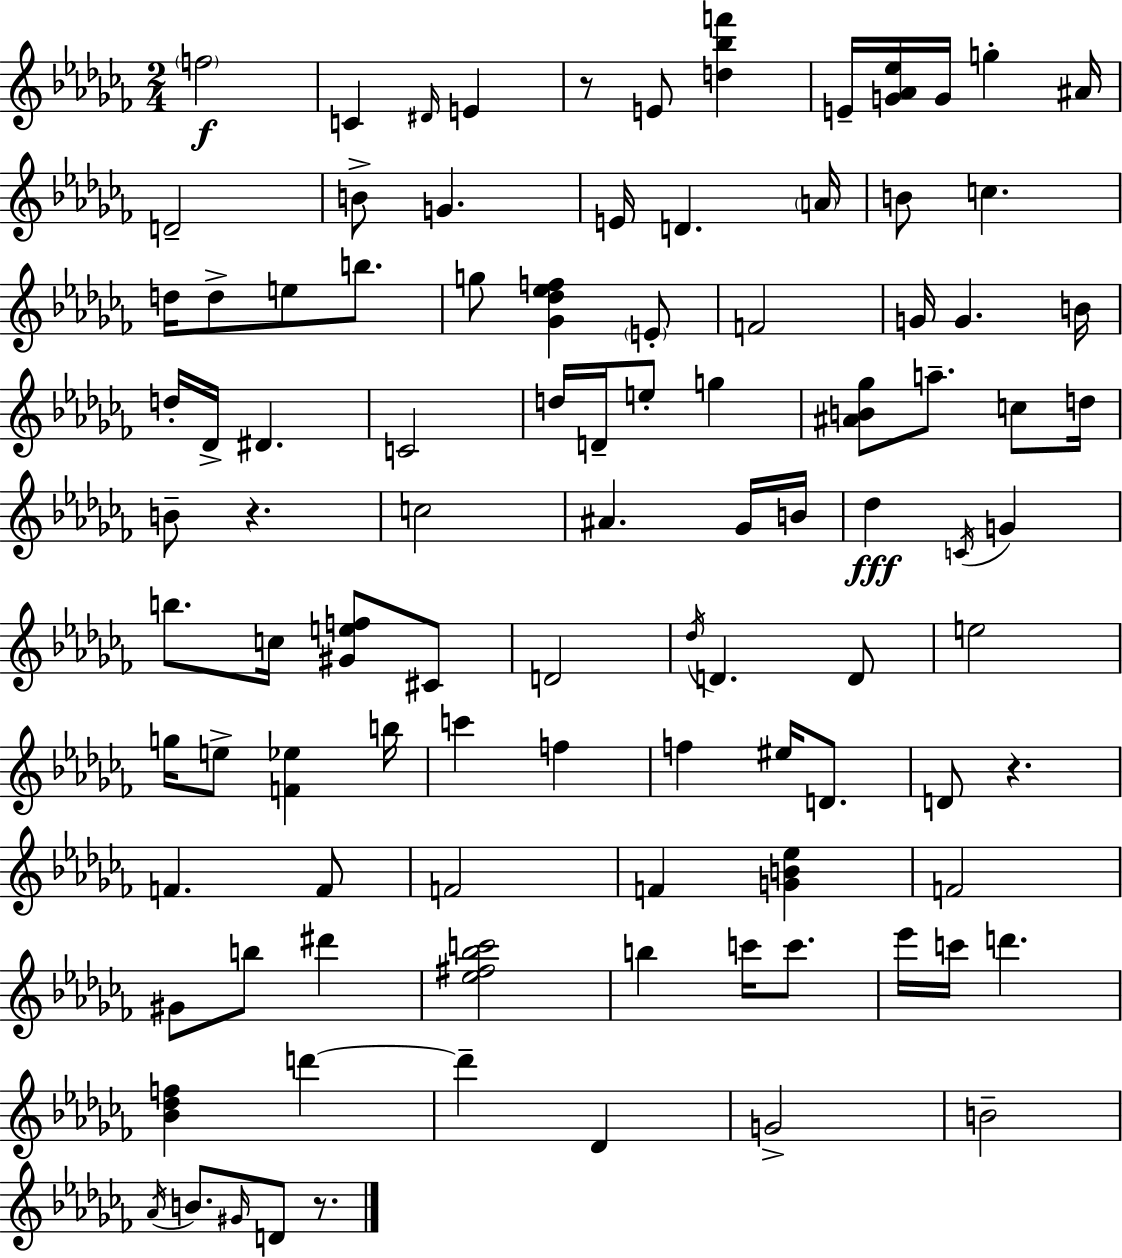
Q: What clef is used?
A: treble